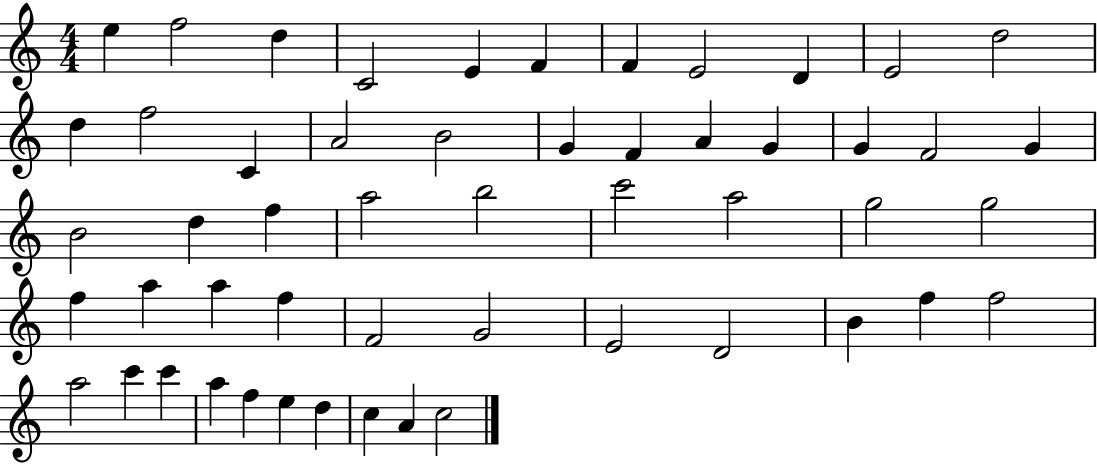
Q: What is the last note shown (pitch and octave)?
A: C5